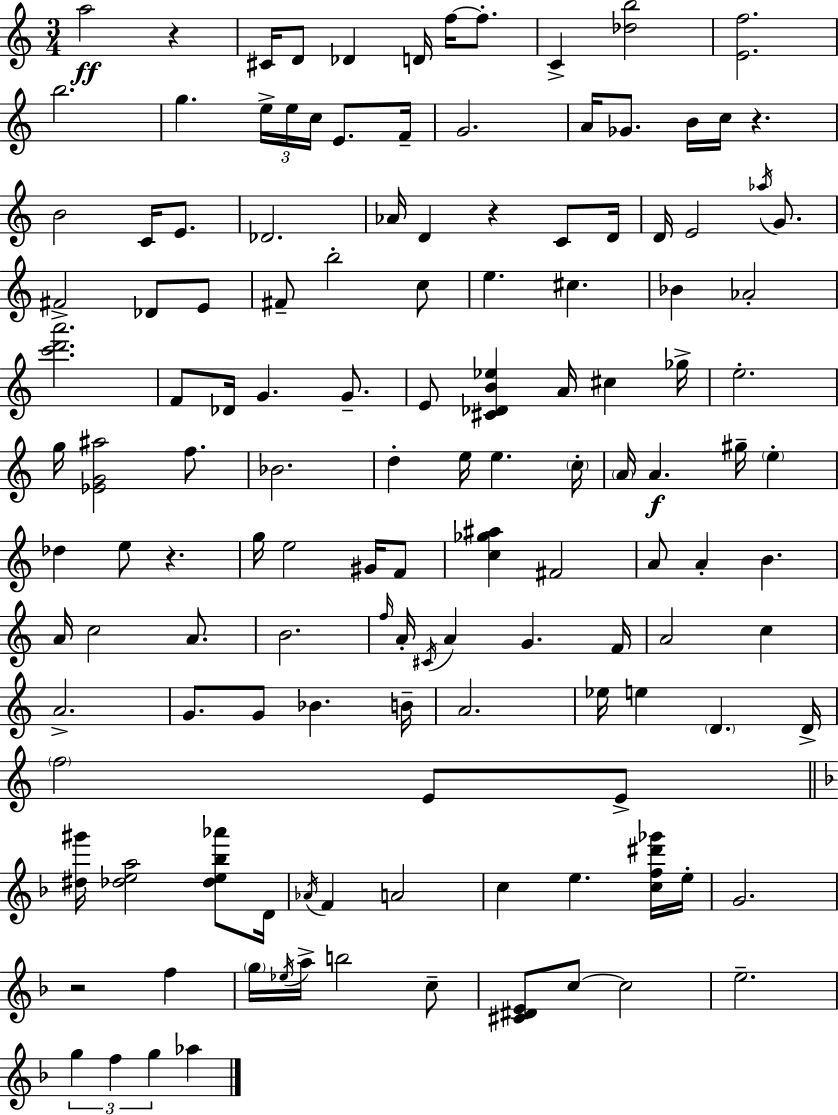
X:1
T:
M:3/4
L:1/8
K:Am
!ff!a4 z2 | ^C/2 D _D2 =D/2 f/2- .f3/2 | !accent!C2 [_db]4 | [Ef]6 |
b6 | g3 (3!accent!e/2 e/2 c/2 E3/2 !tenuto!F/2 | G6 | A/2 _G3/2 B/2 c/2 z3 |
B4 C/2 E3/2 | _D6 | _A/2 D2 z2 C D/2 | D/2 E4 {/_a/2} G3/2 |
!accent!^F4 _D E | !tenuto!^F .b4 c | e3 ^c3 | _B2 ._A4 |
[c'd'a']6 | F _D/2 G3 !tenuto!G3/2 | E [^C_DB_e]2 A/2 ^c2 !accent!_g/2 | .e6 |
g/2 [_EG^a]4 f3/2 | _B6 | .d2 e/2 e3 .c/2 | A/2 !f!A3 !tenuto!^g/2 .e2 |
_d2 e z3 | g/2 e4 ^G/2 F | [c_g^a]2 ^F4 | A .A2 B3 |
A/2 c4 A3/2 | B6 | {f/2} .A/2 {/^C/2} A2 G3 F/2 | A4 c2 |
!accent!A6 | G3/2 G _B3 !tenuto!=B/2 | A6 | _e/2 =e2 D3 !accent!D/2 |
f4 E !accent!E ||
K:F
[^d^g']/2 [_dea]4 [_deb_a'] =D/2 | {/_A/2} F2 =A4 | c2 e3 [cf^d'_g']/2 .e/2 | G6 |
z4 f2 | g/2 {/_e/2} !accent!a/2 =b4 !tenuto!c | [^C^DE] =c- =c4 | !tenuto!e6 |
(3g2 f2 g2 _a2 |]